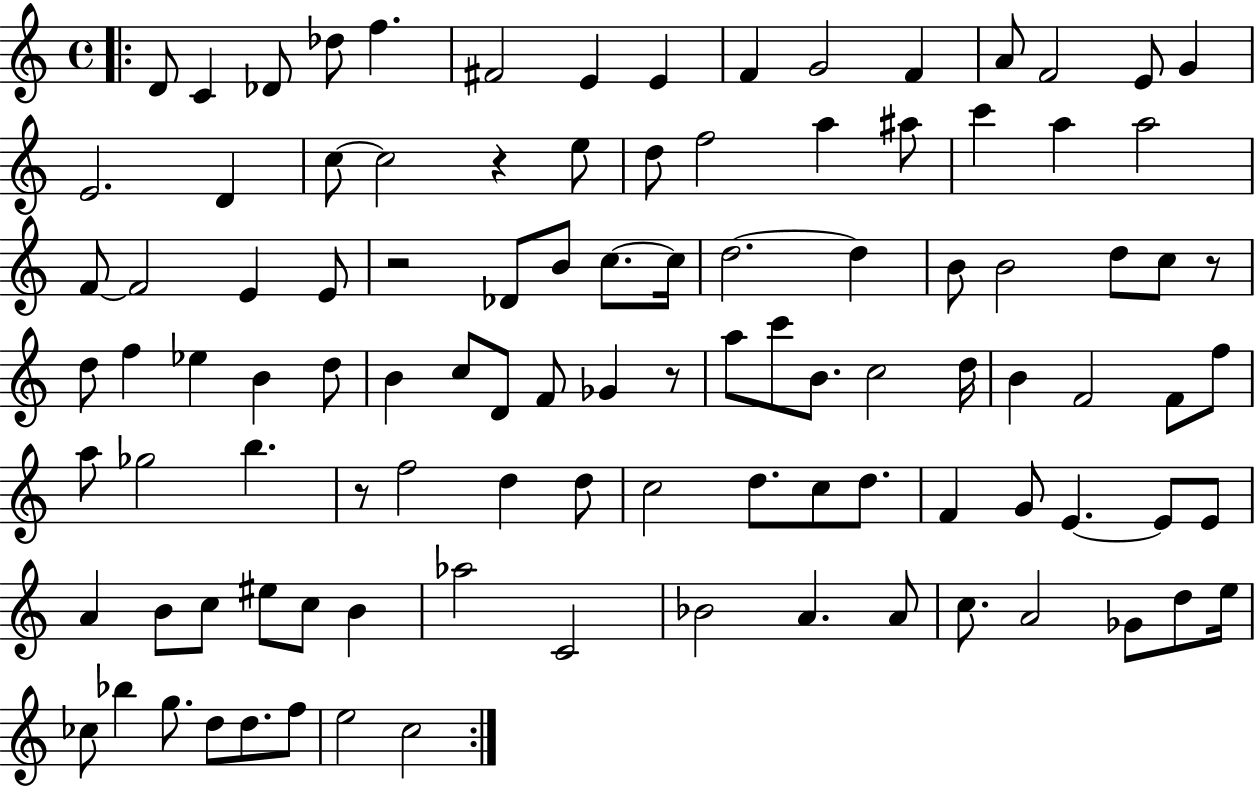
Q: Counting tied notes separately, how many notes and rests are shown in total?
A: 104